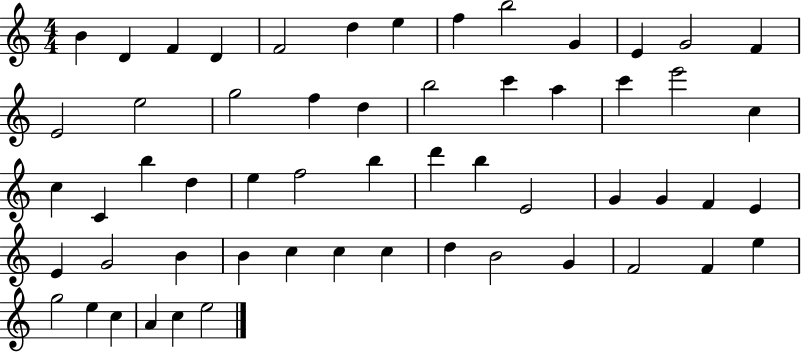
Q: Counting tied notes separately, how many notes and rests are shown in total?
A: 57